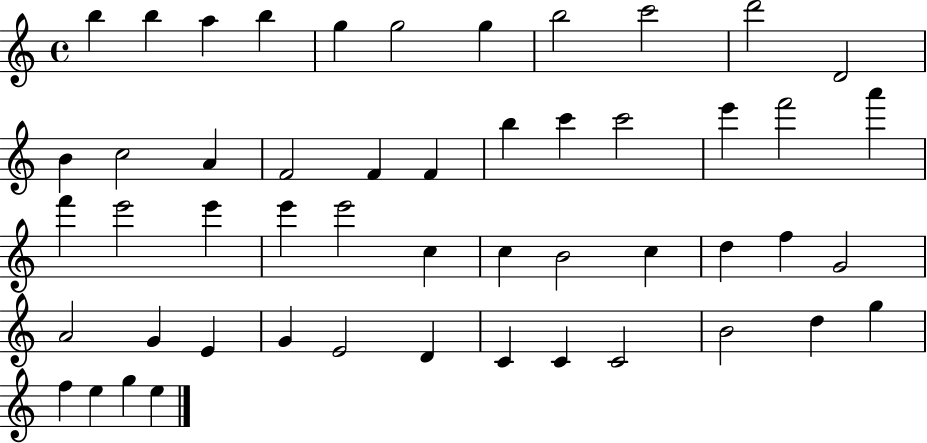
X:1
T:
M:C
L:1/8
K:C
b2 b2 a2 b2 | g2 g4 g2 | b4 c'4 | d'4 D4 |
B2 c4 A2 | F4 F2 F2 | b2 c'2 c'4 | e'2 f'4 a'2 |
f'2 e'4 e'2 | e'2 e'4 c2 | c2 B4 c2 | d2 f2 G4 |
A4 G2 E2 | G2 E4 D2 | C2 C2 C4 | B4 d2 g2 |
f2 e2 g2 e2 |]